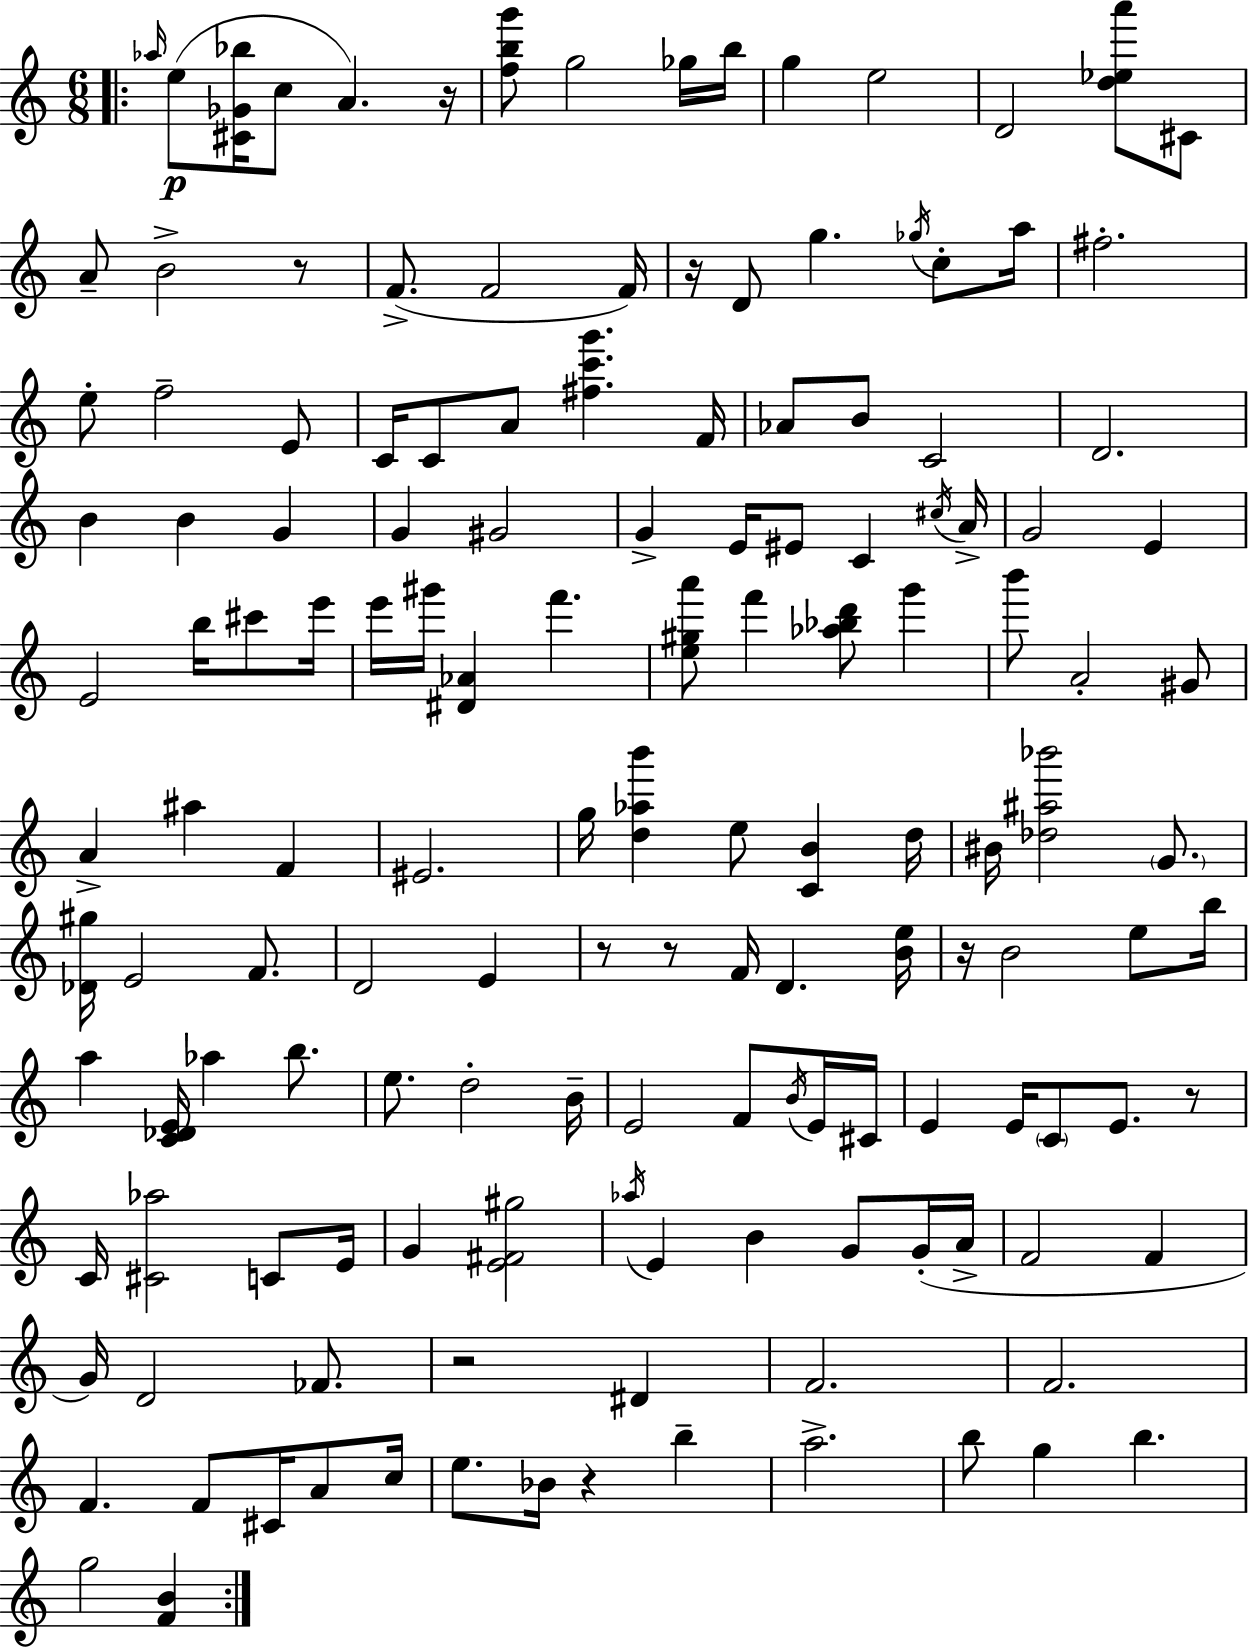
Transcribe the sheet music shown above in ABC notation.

X:1
T:
M:6/8
L:1/8
K:Am
|: {_a/2} (!p!e [^C_G_b]/2 =c =A3) z/2 | [fbg'] g4 _g/2 b/2 | g2 e4 | D4 [d_ea'] ^C |
!tenuto!A !accent!B4 z | (!accent!F3/2 F4 F/2) | z/2 D g3 {/_g/2} .c a/2 | .^f6 |
.e !tenuto!f4 E | C/2 C A [^fc'g']3 =F/2 | _A B C4 | D6 |
B2 B2 G2 | G2 ^G4 | !accent!G2 E/2 ^E C2 {/^c/2} !accent!A/2 | G4 E2 |
E4 b/2 ^c' e'/2 | e'/2 ^g'/2 [^D_A]2 f'3 | [e^ga'] f'2 [_a_bd'] =g'2 | b' .A4 ^G |
!accent!A2 ^a2 F2 | ^E6 | g/2 [d_ab']2 e [CB]2 d/2 | ^B/2 [_d^a_b']4 G3/2 |
[_D^g]/2 E4 F3/2 | D4 E2 | z z F/2 D3 [Be]/2 | z/2 B4 e b/2 |
a2 [C_DE]/2 _a2 b3/2 | e3/2 .d4 !tenuto!B/2 | E4 F {/B/2} E/2 ^C/2 | E2 E/2 C E3/2 z |
C/2 [^C_a]4 =C E/2 | G2 [E^F^g]4 | {/_a/2} E2 B2 G (.G/2 !accent!=A/2 | F4 F2 |
G/2) D4 _F3/2 | z4 ^D2 | F6 | F6 |
F3 F ^C/2 A =c/2 | e3/2 _B/2 z2 !tenuto!=b2 | !accent!a6 | b g2 b3 |
g4 [FB]2 :|